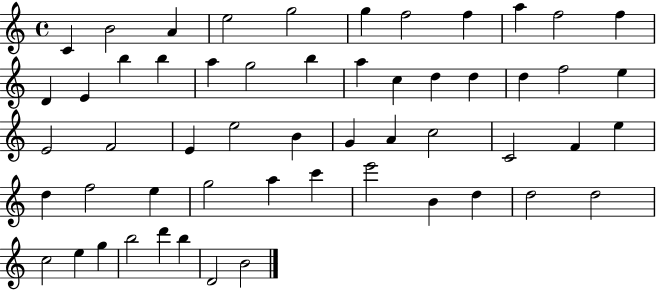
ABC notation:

X:1
T:
M:C
L:1/8
K:C
C2 B4 A2 | e4 g4 | g2 f4 f2 | a2 f4 f2 |
D2 E2 b2 b2 | a2 g4 b2 | a2 c2 d2 d2 | d2 f4 e2 |
E4 F4 | E2 e4 B2 | G2 A2 c4 | C4 F2 e2 |
d2 f4 e2 | g4 a2 c'2 | e'4 B2 d2 | d4 d4 |
c4 e2 g2 | b4 d'2 b2 | D4 B4 |]